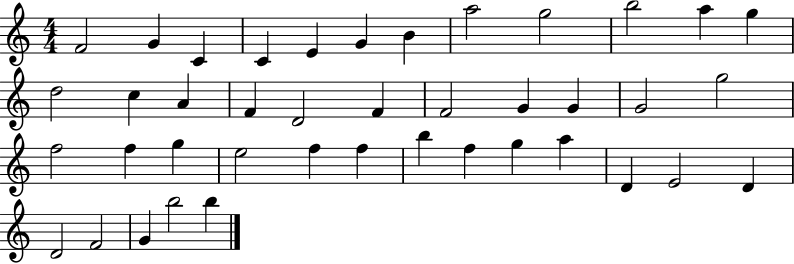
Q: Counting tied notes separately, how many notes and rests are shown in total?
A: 41